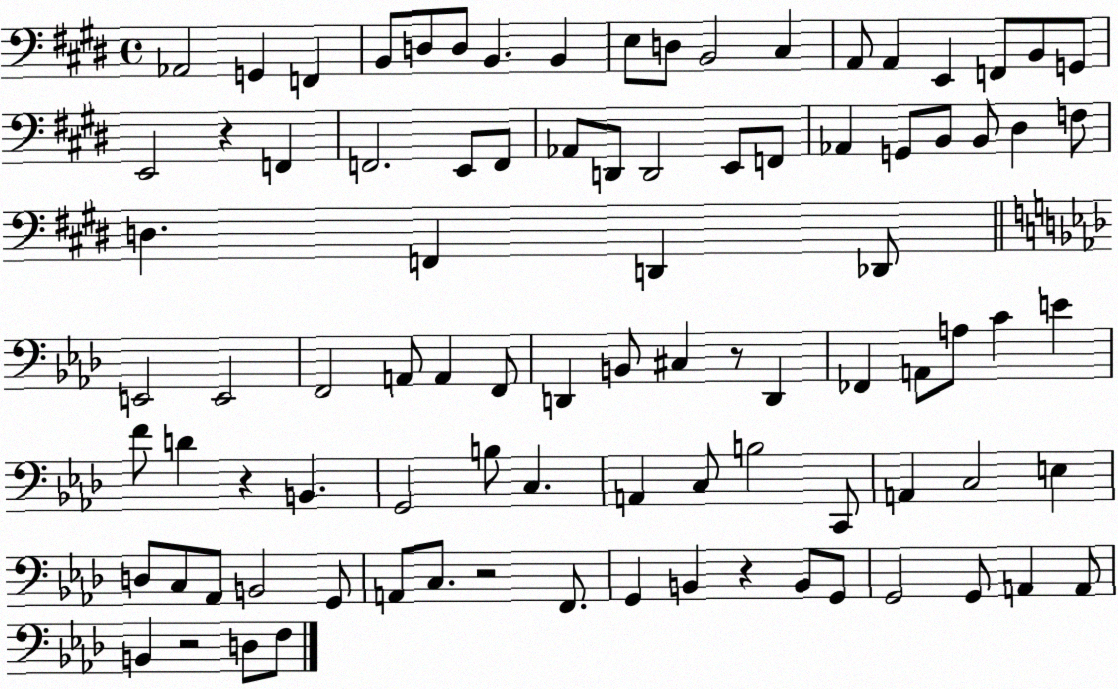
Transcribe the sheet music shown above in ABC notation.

X:1
T:
M:C
L:1/8
K:E clef=bass
_A,,4 =G,,2 =F,,2 | B,, =D, =D, B,,3 B,,2 | E, =D, B,,4 C,2 | A,, A,,2 E,,2 =F,, B,, =G,, |
E,,4 z2 =F,,2 | =F,,6 E,, =F,, | _A,, =D,, =D,,4 E,, =F,, | _A,,2 =G,, B,, B,, D,2 =F, |
=D,3 =F,,2 =D,,2 _D,, ||
K:Fm clef=bass
=E,,4 =E,,4 | F,,4 =A,, =A,,2 F,, | =D,,2 =B,, ^C,2 z =D,,2 | _F,,2 =A,, =A, C2 =E2 |
F =D2 z2 =B,,3 | G,,4 =B, C,3 | =A,,2 C, =B,4 C,, | =A,,2 C,4 =E,2 |
=D, C, A,, =B,,4 G,, | =A,, C,3/2 z4 F,,3/2 | G,,2 =B,,2 z2 =B,, G,, | G,,4 G,, =A,,2 =A,, |
=B,,2 z4 =D, F, |]